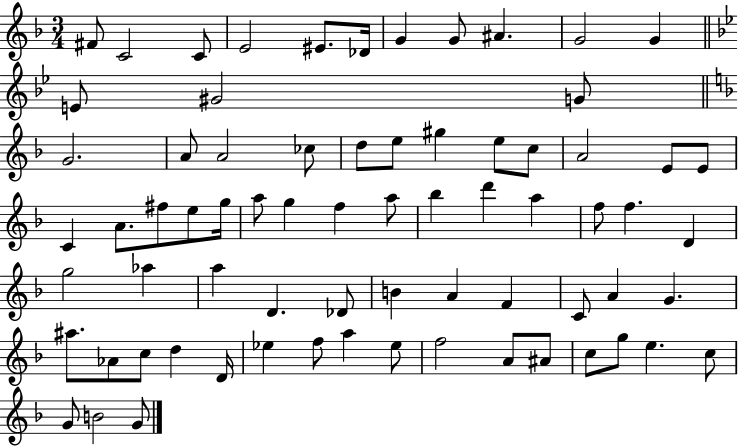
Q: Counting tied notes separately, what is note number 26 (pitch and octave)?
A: E4